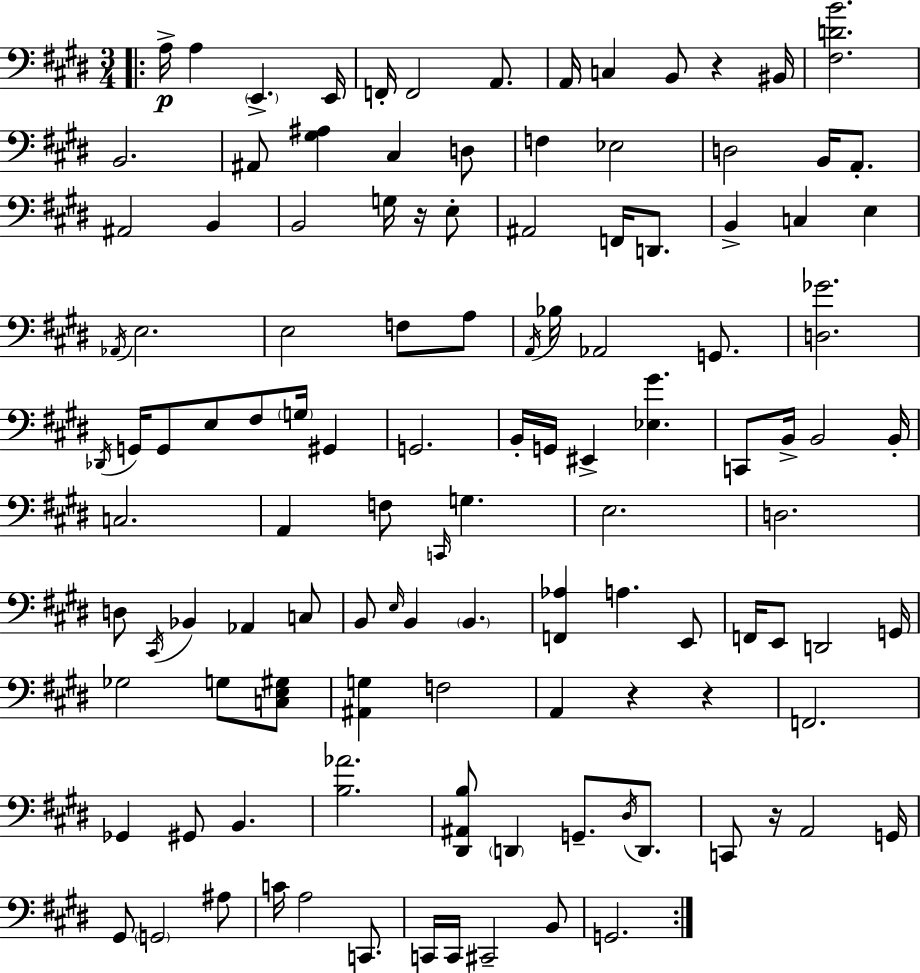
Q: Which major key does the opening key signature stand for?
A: E major